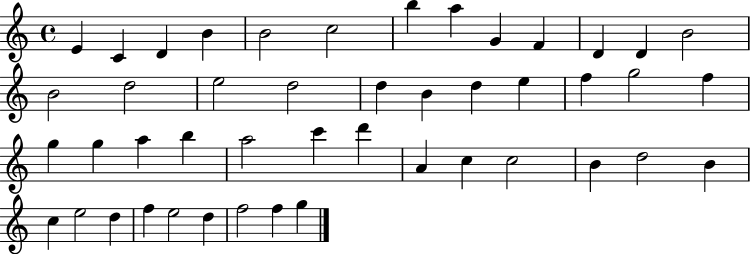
{
  \clef treble
  \time 4/4
  \defaultTimeSignature
  \key c \major
  e'4 c'4 d'4 b'4 | b'2 c''2 | b''4 a''4 g'4 f'4 | d'4 d'4 b'2 | \break b'2 d''2 | e''2 d''2 | d''4 b'4 d''4 e''4 | f''4 g''2 f''4 | \break g''4 g''4 a''4 b''4 | a''2 c'''4 d'''4 | a'4 c''4 c''2 | b'4 d''2 b'4 | \break c''4 e''2 d''4 | f''4 e''2 d''4 | f''2 f''4 g''4 | \bar "|."
}